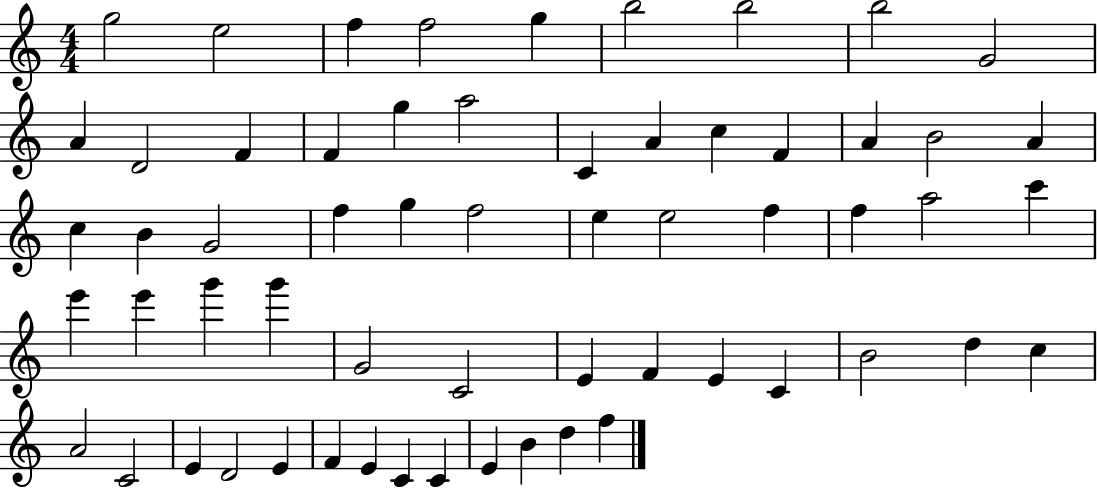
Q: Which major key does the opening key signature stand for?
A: C major